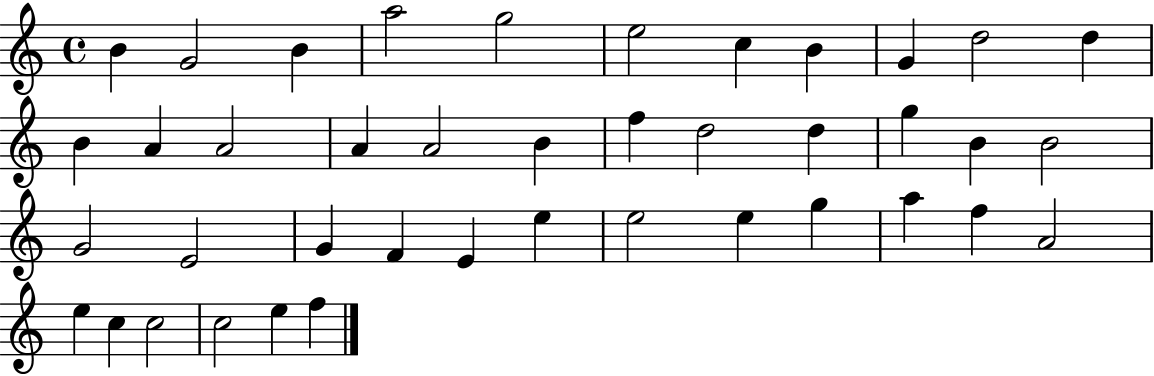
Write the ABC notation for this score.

X:1
T:
M:C
L:1/8
K:C
B2 G4 B2 | a4 g4 | e4 c2 B2 | G2 d4 d2 |
B2 A2 A4 | A2 A4 B2 | f2 d4 d2 | g2 B2 B4 |
G4 E4 | G2 F2 E2 e2 | e4 e2 g2 | a2 f2 A4 |
e2 c2 c4 | c4 e2 f2 |]